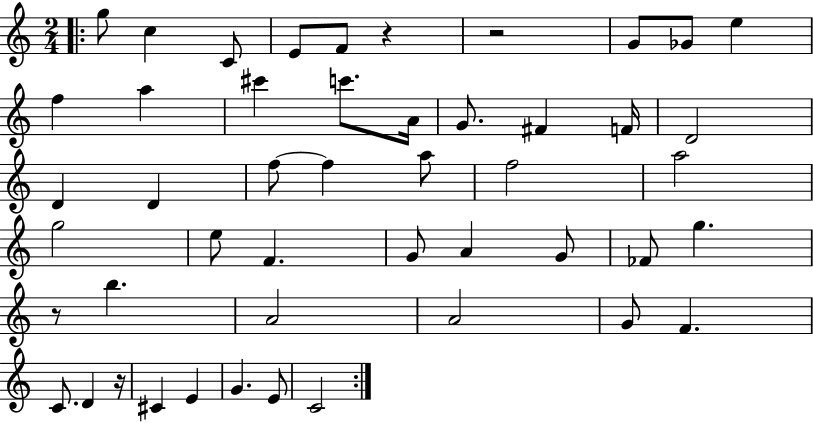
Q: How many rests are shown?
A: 4